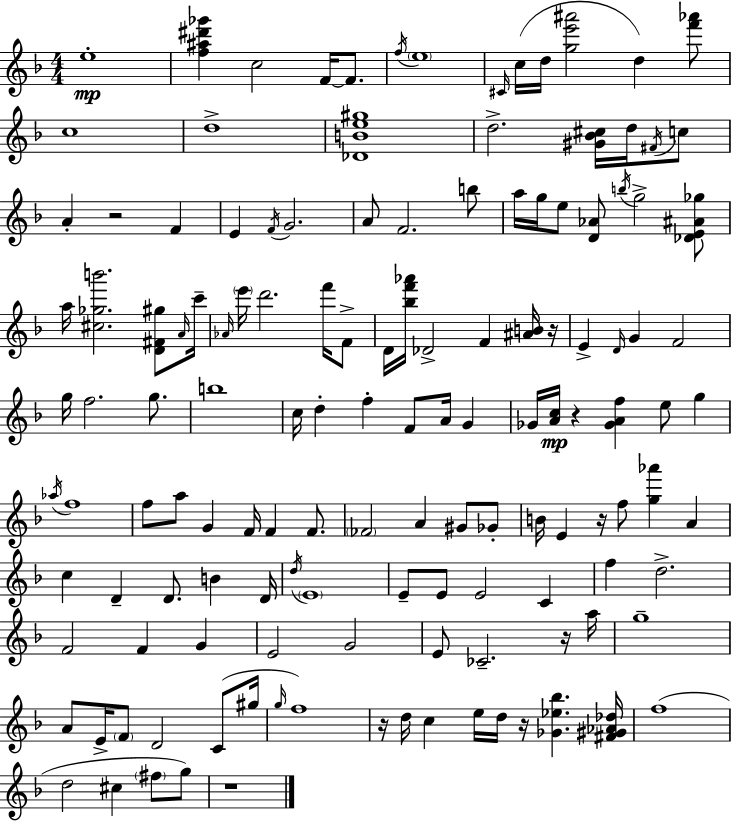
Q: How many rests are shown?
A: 8